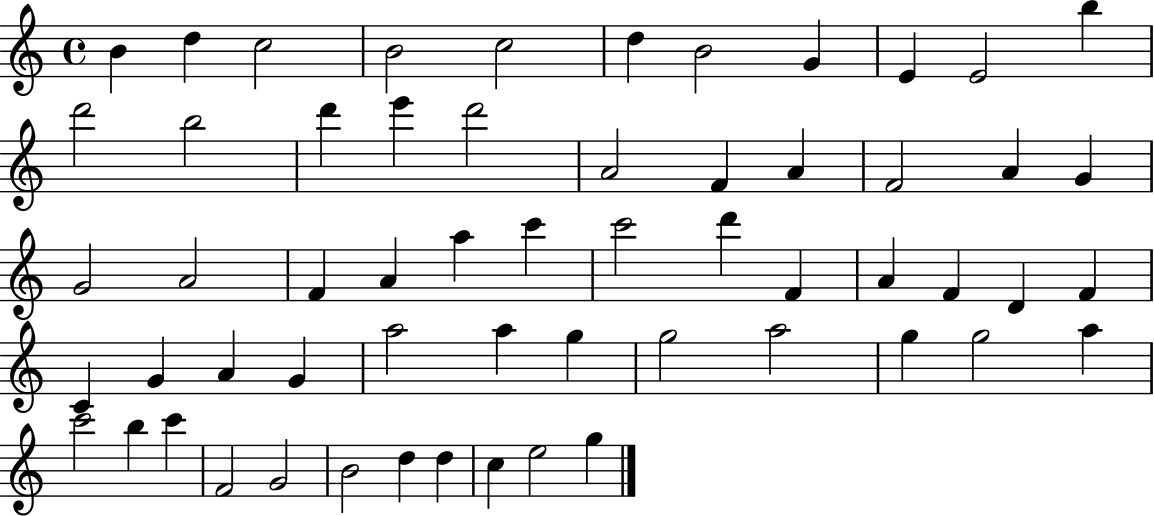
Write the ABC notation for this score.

X:1
T:
M:C
L:1/8
K:C
B2 d2 c4 | B4 c4 | d2 B4 G2 | E2 E4 b2 |
d'4 b4 | d'2 e'2 d'4 | A4 F2 A2 | F4 A2 G2 |
G4 A4 | F2 A2 a2 c'2 | c'4 d'2 F2 | A2 F2 D2 F2 |
C2 G2 A2 G2 | a4 a2 g2 | g4 a4 | g2 g4 a2 |
c'4 b2 c'2 | F4 G4 | B4 d2 d2 | c2 e4 g2 |]